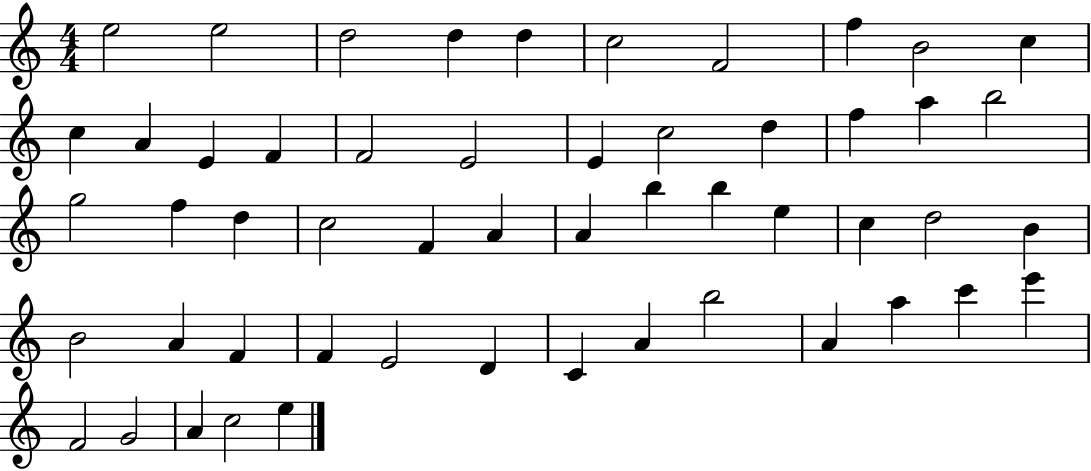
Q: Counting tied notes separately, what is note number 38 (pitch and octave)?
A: F4